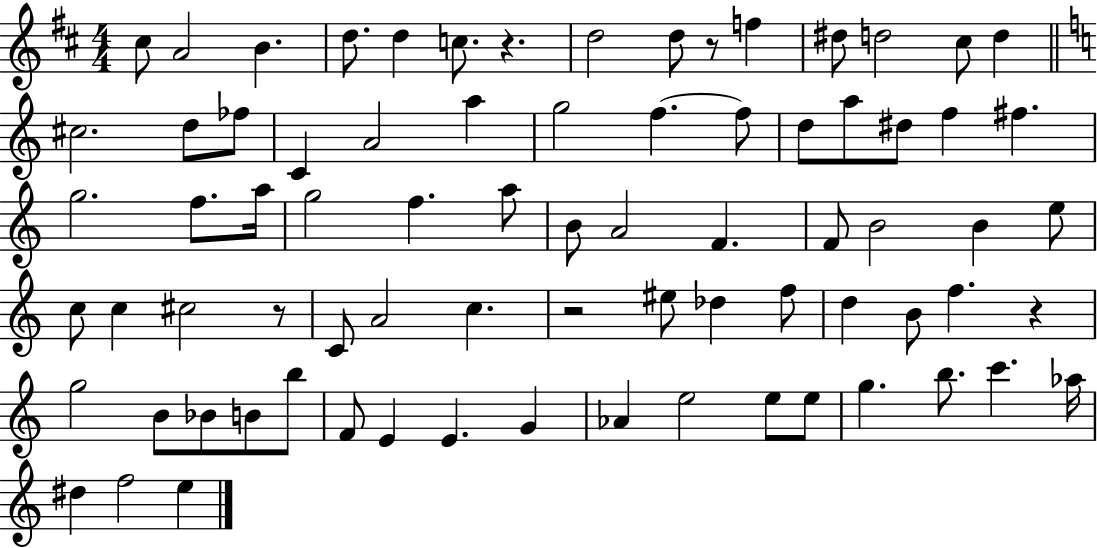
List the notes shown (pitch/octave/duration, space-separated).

C#5/e A4/h B4/q. D5/e. D5/q C5/e. R/q. D5/h D5/e R/e F5/q D#5/e D5/h C#5/e D5/q C#5/h. D5/e Fb5/e C4/q A4/h A5/q G5/h F5/q. F5/e D5/e A5/e D#5/e F5/q F#5/q. G5/h. F5/e. A5/s G5/h F5/q. A5/e B4/e A4/h F4/q. F4/e B4/h B4/q E5/e C5/e C5/q C#5/h R/e C4/e A4/h C5/q. R/h E#5/e Db5/q F5/e D5/q B4/e F5/q. R/q G5/h B4/e Bb4/e B4/e B5/e F4/e E4/q E4/q. G4/q Ab4/q E5/h E5/e E5/e G5/q. B5/e. C6/q. Ab5/s D#5/q F5/h E5/q